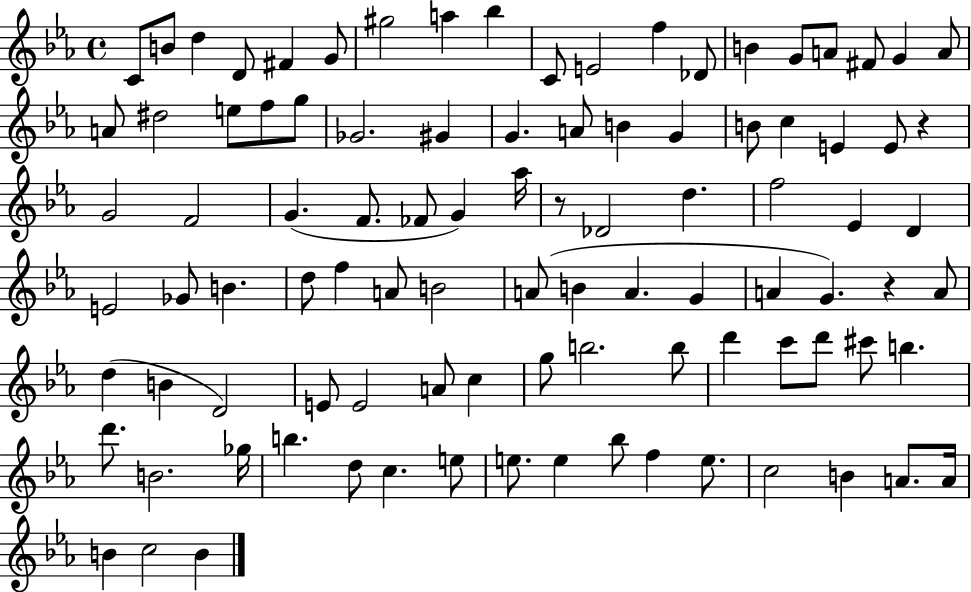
C4/e B4/e D5/q D4/e F#4/q G4/e G#5/h A5/q Bb5/q C4/e E4/h F5/q Db4/e B4/q G4/e A4/e F#4/e G4/q A4/e A4/e D#5/h E5/e F5/e G5/e Gb4/h. G#4/q G4/q. A4/e B4/q G4/q B4/e C5/q E4/q E4/e R/q G4/h F4/h G4/q. F4/e. Fb4/e G4/q Ab5/s R/e Db4/h D5/q. F5/h Eb4/q D4/q E4/h Gb4/e B4/q. D5/e F5/q A4/e B4/h A4/e B4/q A4/q. G4/q A4/q G4/q. R/q A4/e D5/q B4/q D4/h E4/e E4/h A4/e C5/q G5/e B5/h. B5/e D6/q C6/e D6/e C#6/e B5/q. D6/e. B4/h. Gb5/s B5/q. D5/e C5/q. E5/e E5/e. E5/q Bb5/e F5/q E5/e. C5/h B4/q A4/e. A4/s B4/q C5/h B4/q